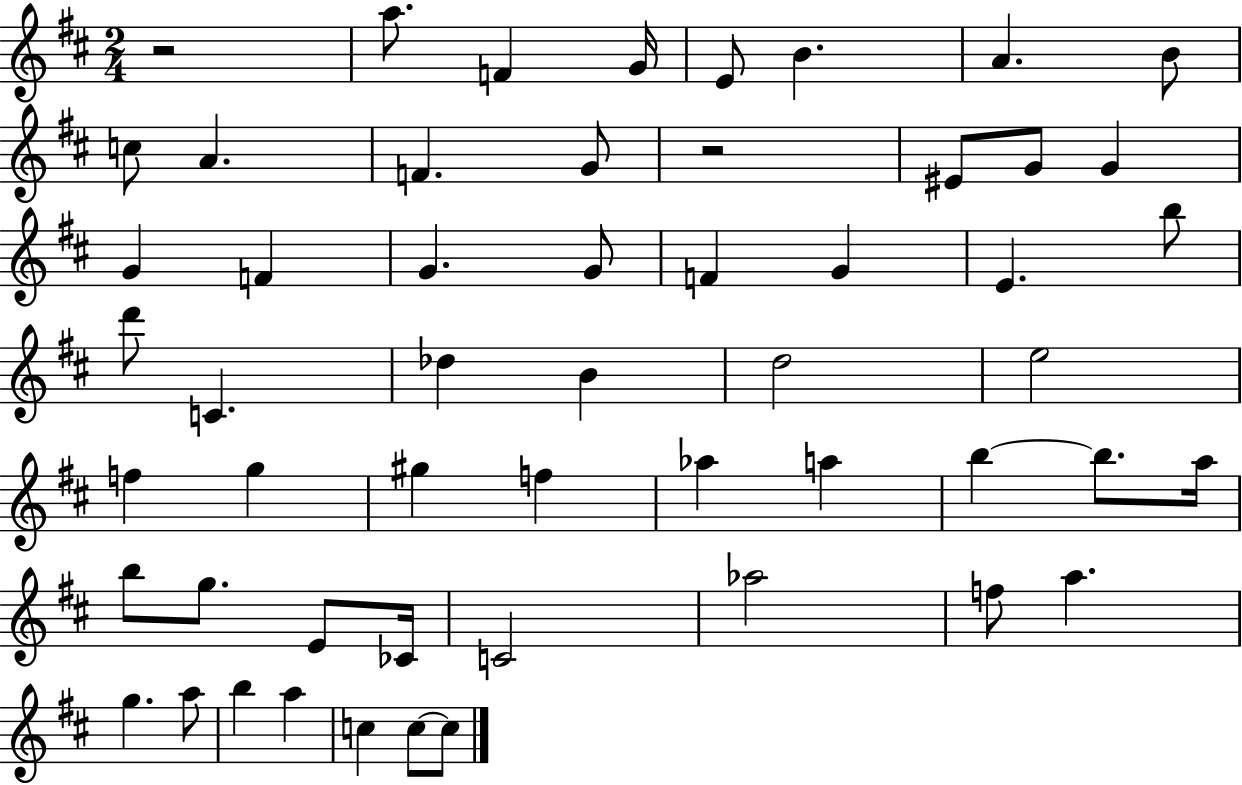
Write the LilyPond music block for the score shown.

{
  \clef treble
  \numericTimeSignature
  \time 2/4
  \key d \major
  r2 | a''8. f'4 g'16 | e'8 b'4. | a'4. b'8 | \break c''8 a'4. | f'4. g'8 | r2 | eis'8 g'8 g'4 | \break g'4 f'4 | g'4. g'8 | f'4 g'4 | e'4. b''8 | \break d'''8 c'4. | des''4 b'4 | d''2 | e''2 | \break f''4 g''4 | gis''4 f''4 | aes''4 a''4 | b''4~ b''8. a''16 | \break b''8 g''8. e'8 ces'16 | c'2 | aes''2 | f''8 a''4. | \break g''4. a''8 | b''4 a''4 | c''4 c''8~ c''8 | \bar "|."
}